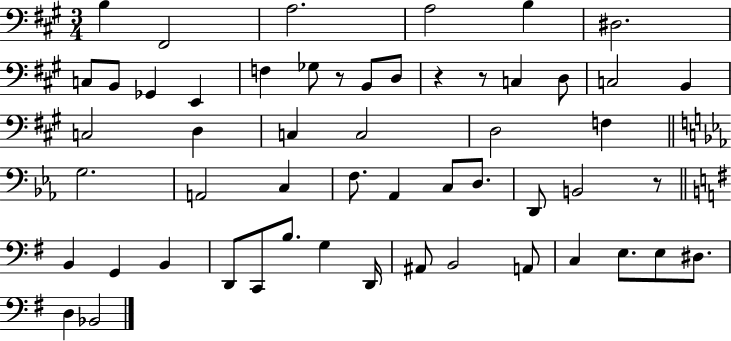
{
  \clef bass
  \numericTimeSignature
  \time 3/4
  \key a \major
  b4 fis,2 | a2. | a2 b4 | dis2. | \break c8 b,8 ges,4 e,4 | f4 ges8 r8 b,8 d8 | r4 r8 c4 d8 | c2 b,4 | \break c2 d4 | c4 c2 | d2 f4 | \bar "||" \break \key c \minor g2. | a,2 c4 | f8. aes,4 c8 d8. | d,8 b,2 r8 | \break \bar "||" \break \key g \major b,4 g,4 b,4 | d,8 c,8 b8. g4 d,16 | ais,8 b,2 a,8 | c4 e8. e8 dis8. | \break d4 bes,2 | \bar "|."
}